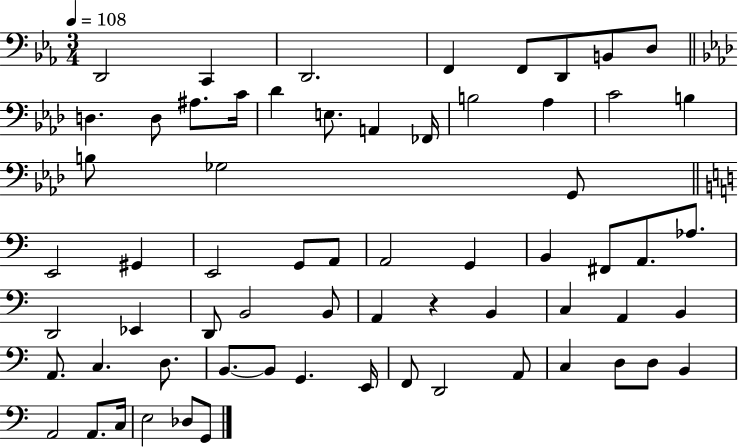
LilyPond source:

{
  \clef bass
  \numericTimeSignature
  \time 3/4
  \key ees \major
  \tempo 4 = 108
  d,2 c,4 | d,2. | f,4 f,8 d,8 b,8 d8 | \bar "||" \break \key f \minor d4. d8 ais8. c'16 | des'4 e8. a,4 fes,16 | b2 aes4 | c'2 b4 | \break b8 ges2 g,8 | \bar "||" \break \key a \minor e,2 gis,4 | e,2 g,8 a,8 | a,2 g,4 | b,4 fis,8 a,8. aes8. | \break d,2 ees,4 | d,8 b,2 b,8 | a,4 r4 b,4 | c4 a,4 b,4 | \break a,8. c4. d8. | b,8.~ b,8 g,4. e,16 | f,8 d,2 a,8 | c4 d8 d8 b,4 | \break a,2 a,8. c16 | e2 des8 g,8 | \bar "|."
}